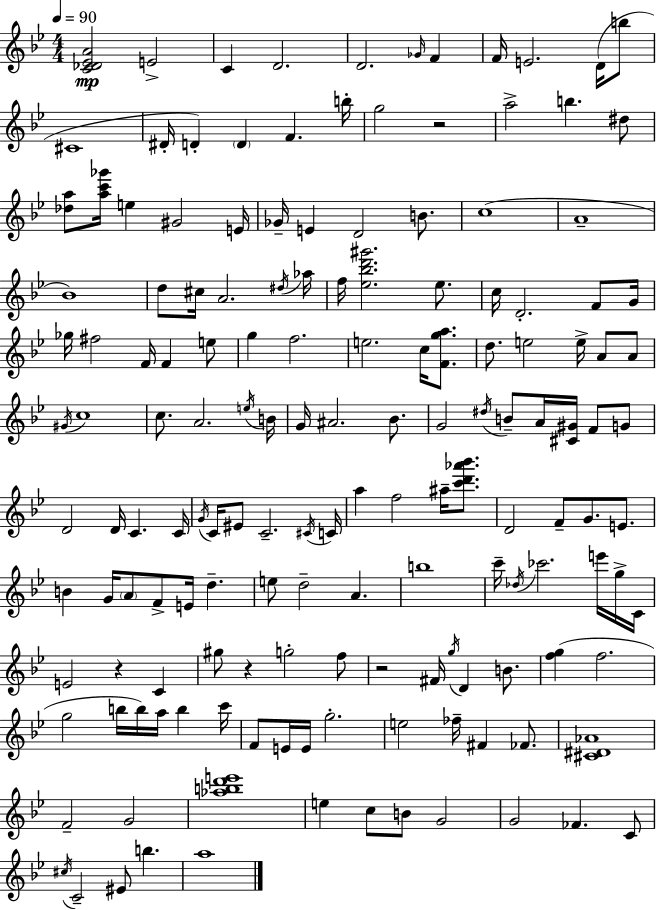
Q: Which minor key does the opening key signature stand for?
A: G minor